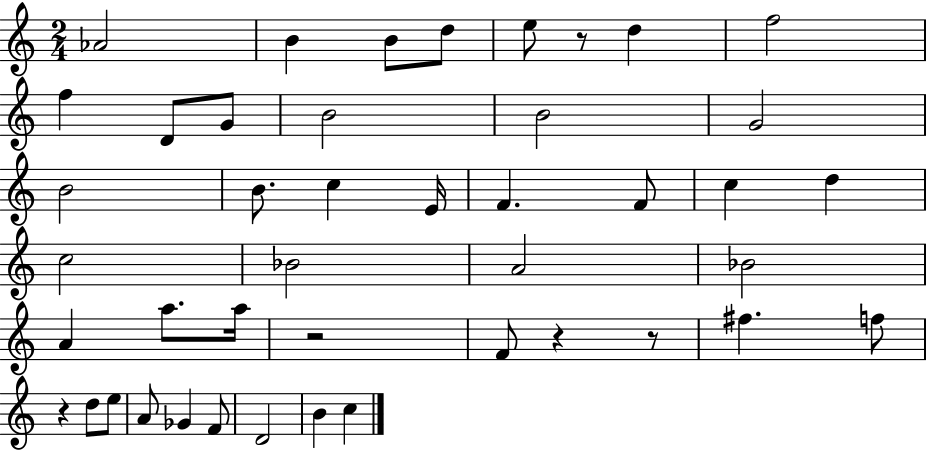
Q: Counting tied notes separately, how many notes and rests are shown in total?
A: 44